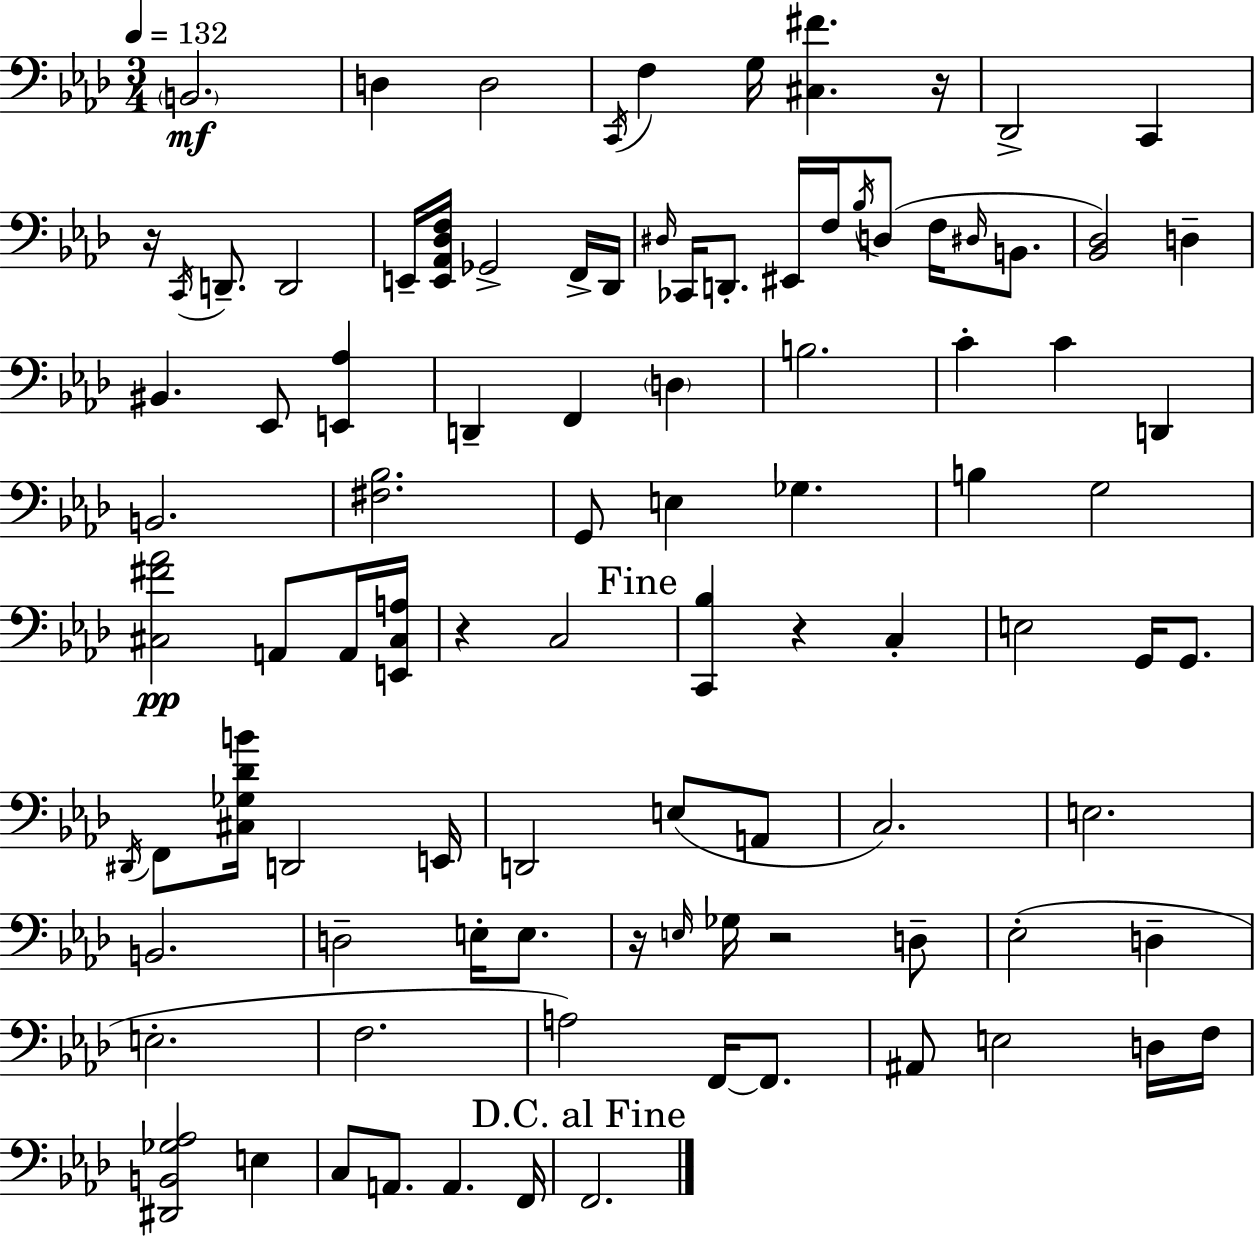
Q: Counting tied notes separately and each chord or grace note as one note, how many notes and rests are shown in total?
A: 97